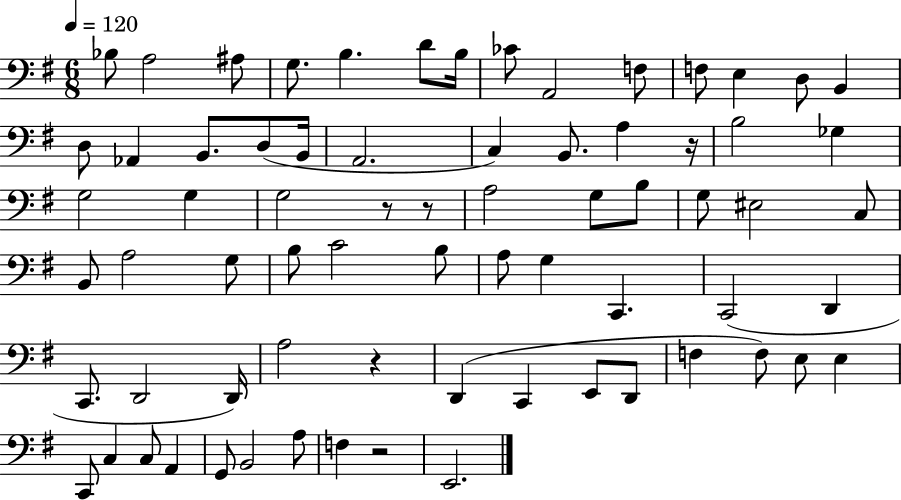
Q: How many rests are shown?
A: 5